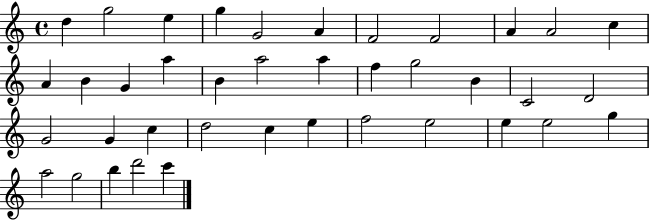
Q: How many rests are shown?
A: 0